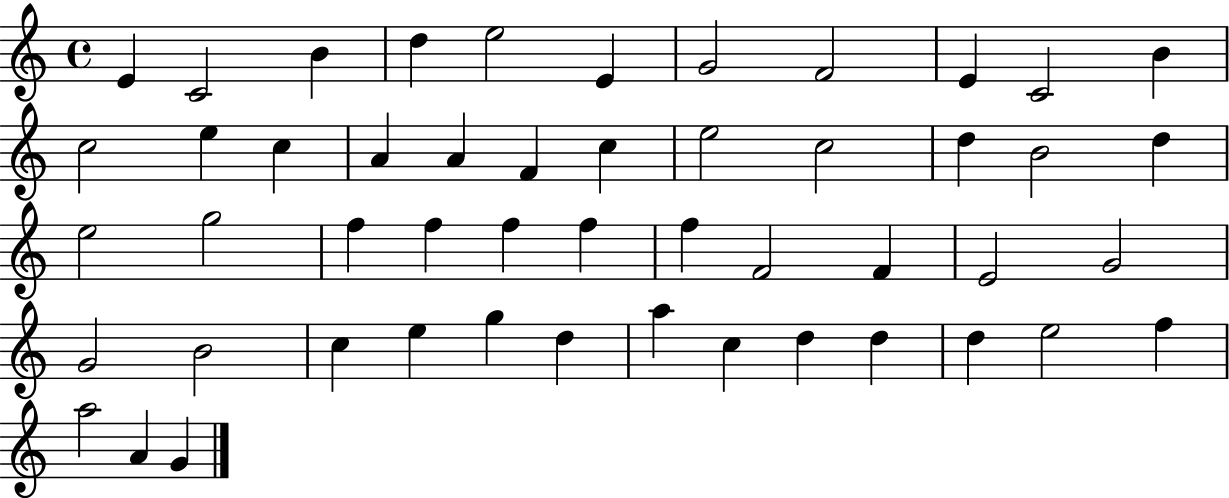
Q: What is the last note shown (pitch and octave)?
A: G4